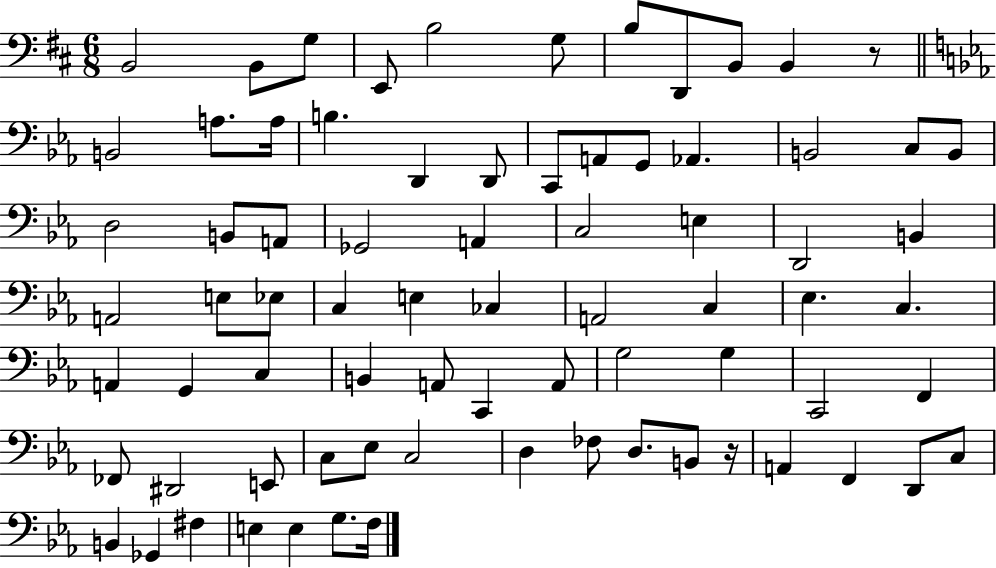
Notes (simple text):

B2/h B2/e G3/e E2/e B3/h G3/e B3/e D2/e B2/e B2/q R/e B2/h A3/e. A3/s B3/q. D2/q D2/e C2/e A2/e G2/e Ab2/q. B2/h C3/e B2/e D3/h B2/e A2/e Gb2/h A2/q C3/h E3/q D2/h B2/q A2/h E3/e Eb3/e C3/q E3/q Cb3/q A2/h C3/q Eb3/q. C3/q. A2/q G2/q C3/q B2/q A2/e C2/q A2/e G3/h G3/q C2/h F2/q Fb2/e D#2/h E2/e C3/e Eb3/e C3/h D3/q Fb3/e D3/e. B2/e R/s A2/q F2/q D2/e C3/e B2/q Gb2/q F#3/q E3/q E3/q G3/e. F3/s